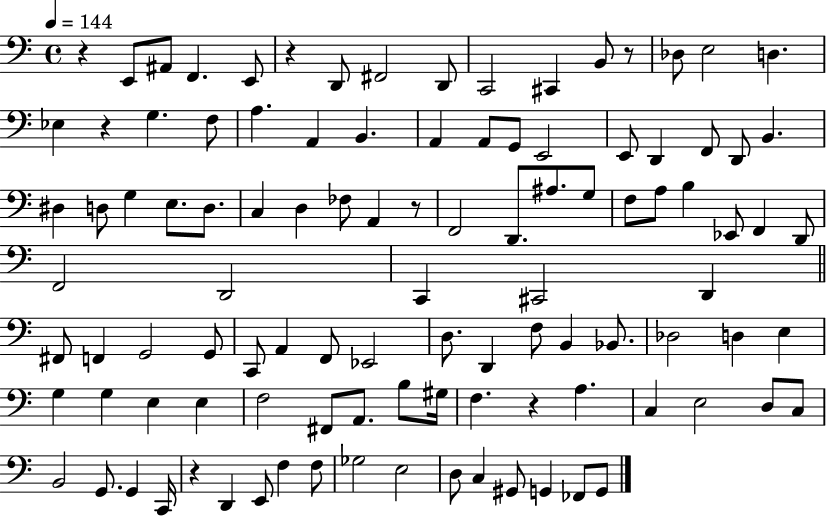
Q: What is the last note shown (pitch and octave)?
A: G2